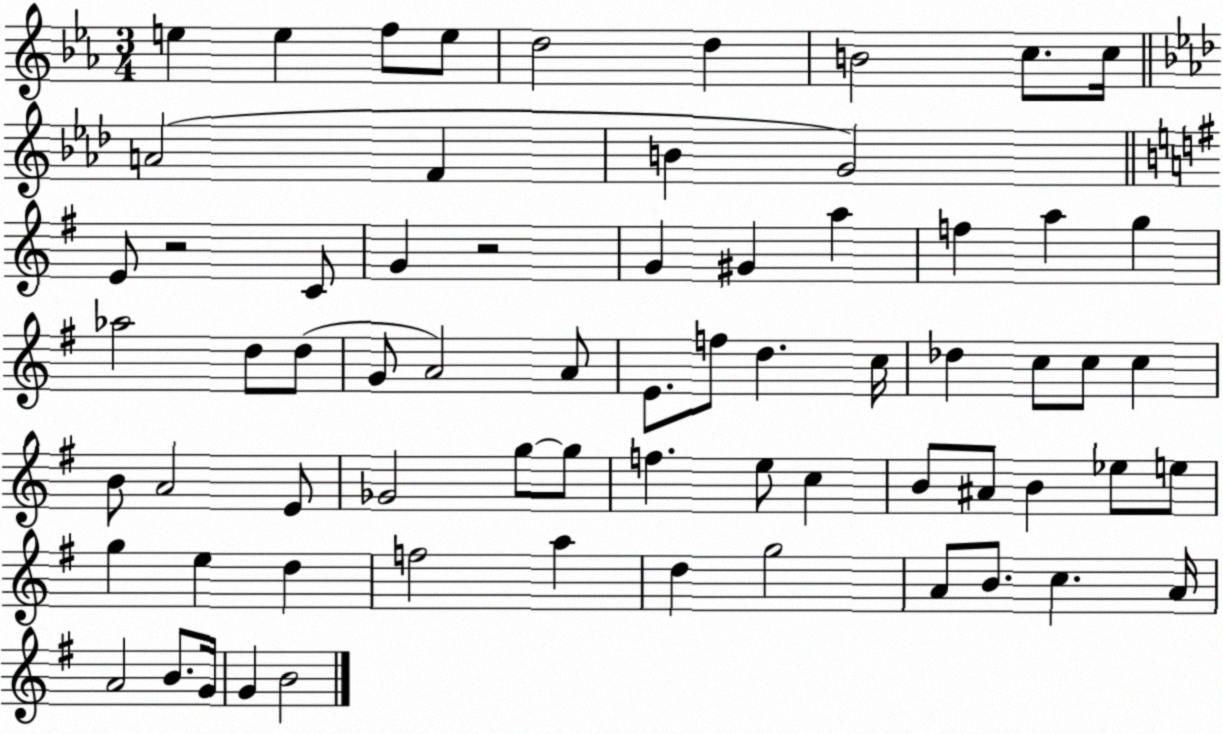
X:1
T:
M:3/4
L:1/8
K:Eb
=e2 =e2 f =e | d4 d2 | =B4 c3/2 c/2 ||
K:Ab
(=A4 F2 | =B2 G4) ||
K:G
E z4 C | G2 z4 | G2 ^G2 a2 | =f2 a2 g2 |
_a4 d (d | G A4) A | E3/2 =f d3 c/2 | _d2 c c c2 |
B A4 E | _G4 =g- =g | =f3 e c2 | B ^A B2 _e =e |
g2 e2 d2 | =f4 a2 | d2 g4 | A B3/2 c3 A/2 |
A4 B3/2 G/2 | G2 B4 |]